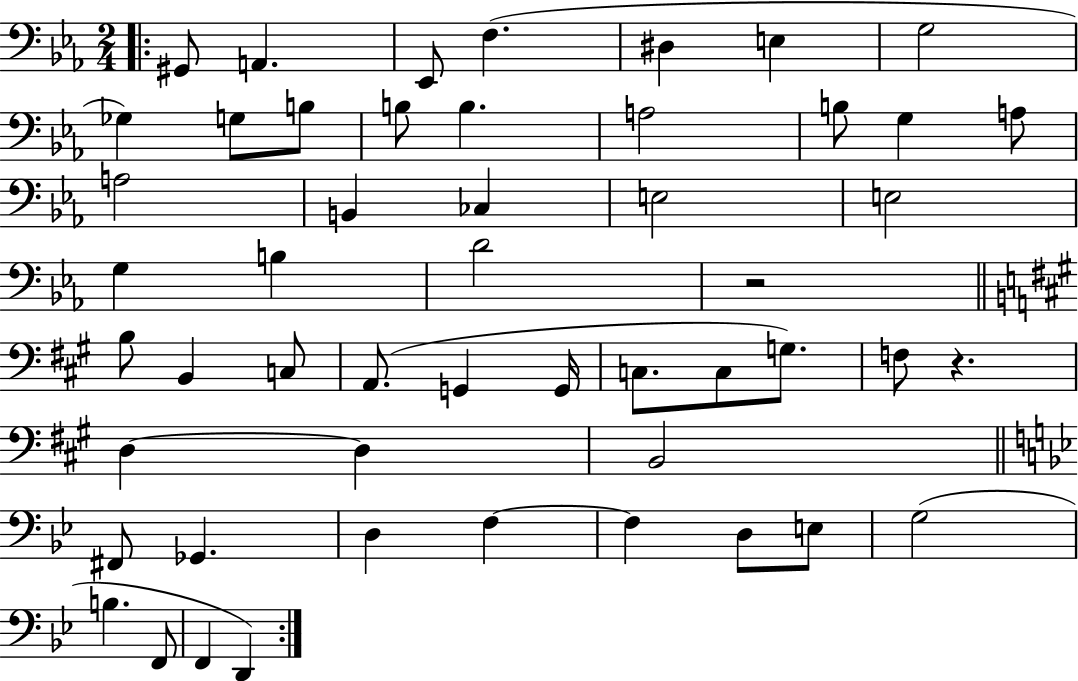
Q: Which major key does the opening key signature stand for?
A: Eb major